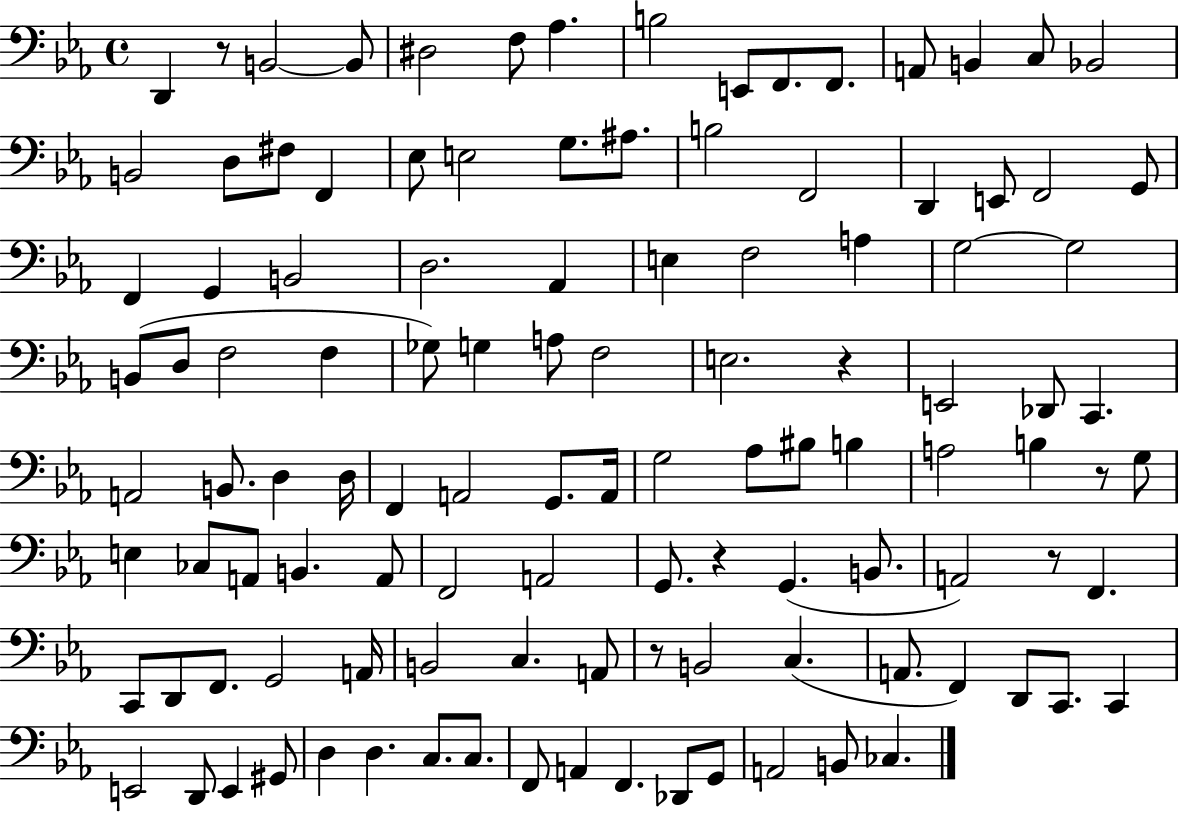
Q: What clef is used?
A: bass